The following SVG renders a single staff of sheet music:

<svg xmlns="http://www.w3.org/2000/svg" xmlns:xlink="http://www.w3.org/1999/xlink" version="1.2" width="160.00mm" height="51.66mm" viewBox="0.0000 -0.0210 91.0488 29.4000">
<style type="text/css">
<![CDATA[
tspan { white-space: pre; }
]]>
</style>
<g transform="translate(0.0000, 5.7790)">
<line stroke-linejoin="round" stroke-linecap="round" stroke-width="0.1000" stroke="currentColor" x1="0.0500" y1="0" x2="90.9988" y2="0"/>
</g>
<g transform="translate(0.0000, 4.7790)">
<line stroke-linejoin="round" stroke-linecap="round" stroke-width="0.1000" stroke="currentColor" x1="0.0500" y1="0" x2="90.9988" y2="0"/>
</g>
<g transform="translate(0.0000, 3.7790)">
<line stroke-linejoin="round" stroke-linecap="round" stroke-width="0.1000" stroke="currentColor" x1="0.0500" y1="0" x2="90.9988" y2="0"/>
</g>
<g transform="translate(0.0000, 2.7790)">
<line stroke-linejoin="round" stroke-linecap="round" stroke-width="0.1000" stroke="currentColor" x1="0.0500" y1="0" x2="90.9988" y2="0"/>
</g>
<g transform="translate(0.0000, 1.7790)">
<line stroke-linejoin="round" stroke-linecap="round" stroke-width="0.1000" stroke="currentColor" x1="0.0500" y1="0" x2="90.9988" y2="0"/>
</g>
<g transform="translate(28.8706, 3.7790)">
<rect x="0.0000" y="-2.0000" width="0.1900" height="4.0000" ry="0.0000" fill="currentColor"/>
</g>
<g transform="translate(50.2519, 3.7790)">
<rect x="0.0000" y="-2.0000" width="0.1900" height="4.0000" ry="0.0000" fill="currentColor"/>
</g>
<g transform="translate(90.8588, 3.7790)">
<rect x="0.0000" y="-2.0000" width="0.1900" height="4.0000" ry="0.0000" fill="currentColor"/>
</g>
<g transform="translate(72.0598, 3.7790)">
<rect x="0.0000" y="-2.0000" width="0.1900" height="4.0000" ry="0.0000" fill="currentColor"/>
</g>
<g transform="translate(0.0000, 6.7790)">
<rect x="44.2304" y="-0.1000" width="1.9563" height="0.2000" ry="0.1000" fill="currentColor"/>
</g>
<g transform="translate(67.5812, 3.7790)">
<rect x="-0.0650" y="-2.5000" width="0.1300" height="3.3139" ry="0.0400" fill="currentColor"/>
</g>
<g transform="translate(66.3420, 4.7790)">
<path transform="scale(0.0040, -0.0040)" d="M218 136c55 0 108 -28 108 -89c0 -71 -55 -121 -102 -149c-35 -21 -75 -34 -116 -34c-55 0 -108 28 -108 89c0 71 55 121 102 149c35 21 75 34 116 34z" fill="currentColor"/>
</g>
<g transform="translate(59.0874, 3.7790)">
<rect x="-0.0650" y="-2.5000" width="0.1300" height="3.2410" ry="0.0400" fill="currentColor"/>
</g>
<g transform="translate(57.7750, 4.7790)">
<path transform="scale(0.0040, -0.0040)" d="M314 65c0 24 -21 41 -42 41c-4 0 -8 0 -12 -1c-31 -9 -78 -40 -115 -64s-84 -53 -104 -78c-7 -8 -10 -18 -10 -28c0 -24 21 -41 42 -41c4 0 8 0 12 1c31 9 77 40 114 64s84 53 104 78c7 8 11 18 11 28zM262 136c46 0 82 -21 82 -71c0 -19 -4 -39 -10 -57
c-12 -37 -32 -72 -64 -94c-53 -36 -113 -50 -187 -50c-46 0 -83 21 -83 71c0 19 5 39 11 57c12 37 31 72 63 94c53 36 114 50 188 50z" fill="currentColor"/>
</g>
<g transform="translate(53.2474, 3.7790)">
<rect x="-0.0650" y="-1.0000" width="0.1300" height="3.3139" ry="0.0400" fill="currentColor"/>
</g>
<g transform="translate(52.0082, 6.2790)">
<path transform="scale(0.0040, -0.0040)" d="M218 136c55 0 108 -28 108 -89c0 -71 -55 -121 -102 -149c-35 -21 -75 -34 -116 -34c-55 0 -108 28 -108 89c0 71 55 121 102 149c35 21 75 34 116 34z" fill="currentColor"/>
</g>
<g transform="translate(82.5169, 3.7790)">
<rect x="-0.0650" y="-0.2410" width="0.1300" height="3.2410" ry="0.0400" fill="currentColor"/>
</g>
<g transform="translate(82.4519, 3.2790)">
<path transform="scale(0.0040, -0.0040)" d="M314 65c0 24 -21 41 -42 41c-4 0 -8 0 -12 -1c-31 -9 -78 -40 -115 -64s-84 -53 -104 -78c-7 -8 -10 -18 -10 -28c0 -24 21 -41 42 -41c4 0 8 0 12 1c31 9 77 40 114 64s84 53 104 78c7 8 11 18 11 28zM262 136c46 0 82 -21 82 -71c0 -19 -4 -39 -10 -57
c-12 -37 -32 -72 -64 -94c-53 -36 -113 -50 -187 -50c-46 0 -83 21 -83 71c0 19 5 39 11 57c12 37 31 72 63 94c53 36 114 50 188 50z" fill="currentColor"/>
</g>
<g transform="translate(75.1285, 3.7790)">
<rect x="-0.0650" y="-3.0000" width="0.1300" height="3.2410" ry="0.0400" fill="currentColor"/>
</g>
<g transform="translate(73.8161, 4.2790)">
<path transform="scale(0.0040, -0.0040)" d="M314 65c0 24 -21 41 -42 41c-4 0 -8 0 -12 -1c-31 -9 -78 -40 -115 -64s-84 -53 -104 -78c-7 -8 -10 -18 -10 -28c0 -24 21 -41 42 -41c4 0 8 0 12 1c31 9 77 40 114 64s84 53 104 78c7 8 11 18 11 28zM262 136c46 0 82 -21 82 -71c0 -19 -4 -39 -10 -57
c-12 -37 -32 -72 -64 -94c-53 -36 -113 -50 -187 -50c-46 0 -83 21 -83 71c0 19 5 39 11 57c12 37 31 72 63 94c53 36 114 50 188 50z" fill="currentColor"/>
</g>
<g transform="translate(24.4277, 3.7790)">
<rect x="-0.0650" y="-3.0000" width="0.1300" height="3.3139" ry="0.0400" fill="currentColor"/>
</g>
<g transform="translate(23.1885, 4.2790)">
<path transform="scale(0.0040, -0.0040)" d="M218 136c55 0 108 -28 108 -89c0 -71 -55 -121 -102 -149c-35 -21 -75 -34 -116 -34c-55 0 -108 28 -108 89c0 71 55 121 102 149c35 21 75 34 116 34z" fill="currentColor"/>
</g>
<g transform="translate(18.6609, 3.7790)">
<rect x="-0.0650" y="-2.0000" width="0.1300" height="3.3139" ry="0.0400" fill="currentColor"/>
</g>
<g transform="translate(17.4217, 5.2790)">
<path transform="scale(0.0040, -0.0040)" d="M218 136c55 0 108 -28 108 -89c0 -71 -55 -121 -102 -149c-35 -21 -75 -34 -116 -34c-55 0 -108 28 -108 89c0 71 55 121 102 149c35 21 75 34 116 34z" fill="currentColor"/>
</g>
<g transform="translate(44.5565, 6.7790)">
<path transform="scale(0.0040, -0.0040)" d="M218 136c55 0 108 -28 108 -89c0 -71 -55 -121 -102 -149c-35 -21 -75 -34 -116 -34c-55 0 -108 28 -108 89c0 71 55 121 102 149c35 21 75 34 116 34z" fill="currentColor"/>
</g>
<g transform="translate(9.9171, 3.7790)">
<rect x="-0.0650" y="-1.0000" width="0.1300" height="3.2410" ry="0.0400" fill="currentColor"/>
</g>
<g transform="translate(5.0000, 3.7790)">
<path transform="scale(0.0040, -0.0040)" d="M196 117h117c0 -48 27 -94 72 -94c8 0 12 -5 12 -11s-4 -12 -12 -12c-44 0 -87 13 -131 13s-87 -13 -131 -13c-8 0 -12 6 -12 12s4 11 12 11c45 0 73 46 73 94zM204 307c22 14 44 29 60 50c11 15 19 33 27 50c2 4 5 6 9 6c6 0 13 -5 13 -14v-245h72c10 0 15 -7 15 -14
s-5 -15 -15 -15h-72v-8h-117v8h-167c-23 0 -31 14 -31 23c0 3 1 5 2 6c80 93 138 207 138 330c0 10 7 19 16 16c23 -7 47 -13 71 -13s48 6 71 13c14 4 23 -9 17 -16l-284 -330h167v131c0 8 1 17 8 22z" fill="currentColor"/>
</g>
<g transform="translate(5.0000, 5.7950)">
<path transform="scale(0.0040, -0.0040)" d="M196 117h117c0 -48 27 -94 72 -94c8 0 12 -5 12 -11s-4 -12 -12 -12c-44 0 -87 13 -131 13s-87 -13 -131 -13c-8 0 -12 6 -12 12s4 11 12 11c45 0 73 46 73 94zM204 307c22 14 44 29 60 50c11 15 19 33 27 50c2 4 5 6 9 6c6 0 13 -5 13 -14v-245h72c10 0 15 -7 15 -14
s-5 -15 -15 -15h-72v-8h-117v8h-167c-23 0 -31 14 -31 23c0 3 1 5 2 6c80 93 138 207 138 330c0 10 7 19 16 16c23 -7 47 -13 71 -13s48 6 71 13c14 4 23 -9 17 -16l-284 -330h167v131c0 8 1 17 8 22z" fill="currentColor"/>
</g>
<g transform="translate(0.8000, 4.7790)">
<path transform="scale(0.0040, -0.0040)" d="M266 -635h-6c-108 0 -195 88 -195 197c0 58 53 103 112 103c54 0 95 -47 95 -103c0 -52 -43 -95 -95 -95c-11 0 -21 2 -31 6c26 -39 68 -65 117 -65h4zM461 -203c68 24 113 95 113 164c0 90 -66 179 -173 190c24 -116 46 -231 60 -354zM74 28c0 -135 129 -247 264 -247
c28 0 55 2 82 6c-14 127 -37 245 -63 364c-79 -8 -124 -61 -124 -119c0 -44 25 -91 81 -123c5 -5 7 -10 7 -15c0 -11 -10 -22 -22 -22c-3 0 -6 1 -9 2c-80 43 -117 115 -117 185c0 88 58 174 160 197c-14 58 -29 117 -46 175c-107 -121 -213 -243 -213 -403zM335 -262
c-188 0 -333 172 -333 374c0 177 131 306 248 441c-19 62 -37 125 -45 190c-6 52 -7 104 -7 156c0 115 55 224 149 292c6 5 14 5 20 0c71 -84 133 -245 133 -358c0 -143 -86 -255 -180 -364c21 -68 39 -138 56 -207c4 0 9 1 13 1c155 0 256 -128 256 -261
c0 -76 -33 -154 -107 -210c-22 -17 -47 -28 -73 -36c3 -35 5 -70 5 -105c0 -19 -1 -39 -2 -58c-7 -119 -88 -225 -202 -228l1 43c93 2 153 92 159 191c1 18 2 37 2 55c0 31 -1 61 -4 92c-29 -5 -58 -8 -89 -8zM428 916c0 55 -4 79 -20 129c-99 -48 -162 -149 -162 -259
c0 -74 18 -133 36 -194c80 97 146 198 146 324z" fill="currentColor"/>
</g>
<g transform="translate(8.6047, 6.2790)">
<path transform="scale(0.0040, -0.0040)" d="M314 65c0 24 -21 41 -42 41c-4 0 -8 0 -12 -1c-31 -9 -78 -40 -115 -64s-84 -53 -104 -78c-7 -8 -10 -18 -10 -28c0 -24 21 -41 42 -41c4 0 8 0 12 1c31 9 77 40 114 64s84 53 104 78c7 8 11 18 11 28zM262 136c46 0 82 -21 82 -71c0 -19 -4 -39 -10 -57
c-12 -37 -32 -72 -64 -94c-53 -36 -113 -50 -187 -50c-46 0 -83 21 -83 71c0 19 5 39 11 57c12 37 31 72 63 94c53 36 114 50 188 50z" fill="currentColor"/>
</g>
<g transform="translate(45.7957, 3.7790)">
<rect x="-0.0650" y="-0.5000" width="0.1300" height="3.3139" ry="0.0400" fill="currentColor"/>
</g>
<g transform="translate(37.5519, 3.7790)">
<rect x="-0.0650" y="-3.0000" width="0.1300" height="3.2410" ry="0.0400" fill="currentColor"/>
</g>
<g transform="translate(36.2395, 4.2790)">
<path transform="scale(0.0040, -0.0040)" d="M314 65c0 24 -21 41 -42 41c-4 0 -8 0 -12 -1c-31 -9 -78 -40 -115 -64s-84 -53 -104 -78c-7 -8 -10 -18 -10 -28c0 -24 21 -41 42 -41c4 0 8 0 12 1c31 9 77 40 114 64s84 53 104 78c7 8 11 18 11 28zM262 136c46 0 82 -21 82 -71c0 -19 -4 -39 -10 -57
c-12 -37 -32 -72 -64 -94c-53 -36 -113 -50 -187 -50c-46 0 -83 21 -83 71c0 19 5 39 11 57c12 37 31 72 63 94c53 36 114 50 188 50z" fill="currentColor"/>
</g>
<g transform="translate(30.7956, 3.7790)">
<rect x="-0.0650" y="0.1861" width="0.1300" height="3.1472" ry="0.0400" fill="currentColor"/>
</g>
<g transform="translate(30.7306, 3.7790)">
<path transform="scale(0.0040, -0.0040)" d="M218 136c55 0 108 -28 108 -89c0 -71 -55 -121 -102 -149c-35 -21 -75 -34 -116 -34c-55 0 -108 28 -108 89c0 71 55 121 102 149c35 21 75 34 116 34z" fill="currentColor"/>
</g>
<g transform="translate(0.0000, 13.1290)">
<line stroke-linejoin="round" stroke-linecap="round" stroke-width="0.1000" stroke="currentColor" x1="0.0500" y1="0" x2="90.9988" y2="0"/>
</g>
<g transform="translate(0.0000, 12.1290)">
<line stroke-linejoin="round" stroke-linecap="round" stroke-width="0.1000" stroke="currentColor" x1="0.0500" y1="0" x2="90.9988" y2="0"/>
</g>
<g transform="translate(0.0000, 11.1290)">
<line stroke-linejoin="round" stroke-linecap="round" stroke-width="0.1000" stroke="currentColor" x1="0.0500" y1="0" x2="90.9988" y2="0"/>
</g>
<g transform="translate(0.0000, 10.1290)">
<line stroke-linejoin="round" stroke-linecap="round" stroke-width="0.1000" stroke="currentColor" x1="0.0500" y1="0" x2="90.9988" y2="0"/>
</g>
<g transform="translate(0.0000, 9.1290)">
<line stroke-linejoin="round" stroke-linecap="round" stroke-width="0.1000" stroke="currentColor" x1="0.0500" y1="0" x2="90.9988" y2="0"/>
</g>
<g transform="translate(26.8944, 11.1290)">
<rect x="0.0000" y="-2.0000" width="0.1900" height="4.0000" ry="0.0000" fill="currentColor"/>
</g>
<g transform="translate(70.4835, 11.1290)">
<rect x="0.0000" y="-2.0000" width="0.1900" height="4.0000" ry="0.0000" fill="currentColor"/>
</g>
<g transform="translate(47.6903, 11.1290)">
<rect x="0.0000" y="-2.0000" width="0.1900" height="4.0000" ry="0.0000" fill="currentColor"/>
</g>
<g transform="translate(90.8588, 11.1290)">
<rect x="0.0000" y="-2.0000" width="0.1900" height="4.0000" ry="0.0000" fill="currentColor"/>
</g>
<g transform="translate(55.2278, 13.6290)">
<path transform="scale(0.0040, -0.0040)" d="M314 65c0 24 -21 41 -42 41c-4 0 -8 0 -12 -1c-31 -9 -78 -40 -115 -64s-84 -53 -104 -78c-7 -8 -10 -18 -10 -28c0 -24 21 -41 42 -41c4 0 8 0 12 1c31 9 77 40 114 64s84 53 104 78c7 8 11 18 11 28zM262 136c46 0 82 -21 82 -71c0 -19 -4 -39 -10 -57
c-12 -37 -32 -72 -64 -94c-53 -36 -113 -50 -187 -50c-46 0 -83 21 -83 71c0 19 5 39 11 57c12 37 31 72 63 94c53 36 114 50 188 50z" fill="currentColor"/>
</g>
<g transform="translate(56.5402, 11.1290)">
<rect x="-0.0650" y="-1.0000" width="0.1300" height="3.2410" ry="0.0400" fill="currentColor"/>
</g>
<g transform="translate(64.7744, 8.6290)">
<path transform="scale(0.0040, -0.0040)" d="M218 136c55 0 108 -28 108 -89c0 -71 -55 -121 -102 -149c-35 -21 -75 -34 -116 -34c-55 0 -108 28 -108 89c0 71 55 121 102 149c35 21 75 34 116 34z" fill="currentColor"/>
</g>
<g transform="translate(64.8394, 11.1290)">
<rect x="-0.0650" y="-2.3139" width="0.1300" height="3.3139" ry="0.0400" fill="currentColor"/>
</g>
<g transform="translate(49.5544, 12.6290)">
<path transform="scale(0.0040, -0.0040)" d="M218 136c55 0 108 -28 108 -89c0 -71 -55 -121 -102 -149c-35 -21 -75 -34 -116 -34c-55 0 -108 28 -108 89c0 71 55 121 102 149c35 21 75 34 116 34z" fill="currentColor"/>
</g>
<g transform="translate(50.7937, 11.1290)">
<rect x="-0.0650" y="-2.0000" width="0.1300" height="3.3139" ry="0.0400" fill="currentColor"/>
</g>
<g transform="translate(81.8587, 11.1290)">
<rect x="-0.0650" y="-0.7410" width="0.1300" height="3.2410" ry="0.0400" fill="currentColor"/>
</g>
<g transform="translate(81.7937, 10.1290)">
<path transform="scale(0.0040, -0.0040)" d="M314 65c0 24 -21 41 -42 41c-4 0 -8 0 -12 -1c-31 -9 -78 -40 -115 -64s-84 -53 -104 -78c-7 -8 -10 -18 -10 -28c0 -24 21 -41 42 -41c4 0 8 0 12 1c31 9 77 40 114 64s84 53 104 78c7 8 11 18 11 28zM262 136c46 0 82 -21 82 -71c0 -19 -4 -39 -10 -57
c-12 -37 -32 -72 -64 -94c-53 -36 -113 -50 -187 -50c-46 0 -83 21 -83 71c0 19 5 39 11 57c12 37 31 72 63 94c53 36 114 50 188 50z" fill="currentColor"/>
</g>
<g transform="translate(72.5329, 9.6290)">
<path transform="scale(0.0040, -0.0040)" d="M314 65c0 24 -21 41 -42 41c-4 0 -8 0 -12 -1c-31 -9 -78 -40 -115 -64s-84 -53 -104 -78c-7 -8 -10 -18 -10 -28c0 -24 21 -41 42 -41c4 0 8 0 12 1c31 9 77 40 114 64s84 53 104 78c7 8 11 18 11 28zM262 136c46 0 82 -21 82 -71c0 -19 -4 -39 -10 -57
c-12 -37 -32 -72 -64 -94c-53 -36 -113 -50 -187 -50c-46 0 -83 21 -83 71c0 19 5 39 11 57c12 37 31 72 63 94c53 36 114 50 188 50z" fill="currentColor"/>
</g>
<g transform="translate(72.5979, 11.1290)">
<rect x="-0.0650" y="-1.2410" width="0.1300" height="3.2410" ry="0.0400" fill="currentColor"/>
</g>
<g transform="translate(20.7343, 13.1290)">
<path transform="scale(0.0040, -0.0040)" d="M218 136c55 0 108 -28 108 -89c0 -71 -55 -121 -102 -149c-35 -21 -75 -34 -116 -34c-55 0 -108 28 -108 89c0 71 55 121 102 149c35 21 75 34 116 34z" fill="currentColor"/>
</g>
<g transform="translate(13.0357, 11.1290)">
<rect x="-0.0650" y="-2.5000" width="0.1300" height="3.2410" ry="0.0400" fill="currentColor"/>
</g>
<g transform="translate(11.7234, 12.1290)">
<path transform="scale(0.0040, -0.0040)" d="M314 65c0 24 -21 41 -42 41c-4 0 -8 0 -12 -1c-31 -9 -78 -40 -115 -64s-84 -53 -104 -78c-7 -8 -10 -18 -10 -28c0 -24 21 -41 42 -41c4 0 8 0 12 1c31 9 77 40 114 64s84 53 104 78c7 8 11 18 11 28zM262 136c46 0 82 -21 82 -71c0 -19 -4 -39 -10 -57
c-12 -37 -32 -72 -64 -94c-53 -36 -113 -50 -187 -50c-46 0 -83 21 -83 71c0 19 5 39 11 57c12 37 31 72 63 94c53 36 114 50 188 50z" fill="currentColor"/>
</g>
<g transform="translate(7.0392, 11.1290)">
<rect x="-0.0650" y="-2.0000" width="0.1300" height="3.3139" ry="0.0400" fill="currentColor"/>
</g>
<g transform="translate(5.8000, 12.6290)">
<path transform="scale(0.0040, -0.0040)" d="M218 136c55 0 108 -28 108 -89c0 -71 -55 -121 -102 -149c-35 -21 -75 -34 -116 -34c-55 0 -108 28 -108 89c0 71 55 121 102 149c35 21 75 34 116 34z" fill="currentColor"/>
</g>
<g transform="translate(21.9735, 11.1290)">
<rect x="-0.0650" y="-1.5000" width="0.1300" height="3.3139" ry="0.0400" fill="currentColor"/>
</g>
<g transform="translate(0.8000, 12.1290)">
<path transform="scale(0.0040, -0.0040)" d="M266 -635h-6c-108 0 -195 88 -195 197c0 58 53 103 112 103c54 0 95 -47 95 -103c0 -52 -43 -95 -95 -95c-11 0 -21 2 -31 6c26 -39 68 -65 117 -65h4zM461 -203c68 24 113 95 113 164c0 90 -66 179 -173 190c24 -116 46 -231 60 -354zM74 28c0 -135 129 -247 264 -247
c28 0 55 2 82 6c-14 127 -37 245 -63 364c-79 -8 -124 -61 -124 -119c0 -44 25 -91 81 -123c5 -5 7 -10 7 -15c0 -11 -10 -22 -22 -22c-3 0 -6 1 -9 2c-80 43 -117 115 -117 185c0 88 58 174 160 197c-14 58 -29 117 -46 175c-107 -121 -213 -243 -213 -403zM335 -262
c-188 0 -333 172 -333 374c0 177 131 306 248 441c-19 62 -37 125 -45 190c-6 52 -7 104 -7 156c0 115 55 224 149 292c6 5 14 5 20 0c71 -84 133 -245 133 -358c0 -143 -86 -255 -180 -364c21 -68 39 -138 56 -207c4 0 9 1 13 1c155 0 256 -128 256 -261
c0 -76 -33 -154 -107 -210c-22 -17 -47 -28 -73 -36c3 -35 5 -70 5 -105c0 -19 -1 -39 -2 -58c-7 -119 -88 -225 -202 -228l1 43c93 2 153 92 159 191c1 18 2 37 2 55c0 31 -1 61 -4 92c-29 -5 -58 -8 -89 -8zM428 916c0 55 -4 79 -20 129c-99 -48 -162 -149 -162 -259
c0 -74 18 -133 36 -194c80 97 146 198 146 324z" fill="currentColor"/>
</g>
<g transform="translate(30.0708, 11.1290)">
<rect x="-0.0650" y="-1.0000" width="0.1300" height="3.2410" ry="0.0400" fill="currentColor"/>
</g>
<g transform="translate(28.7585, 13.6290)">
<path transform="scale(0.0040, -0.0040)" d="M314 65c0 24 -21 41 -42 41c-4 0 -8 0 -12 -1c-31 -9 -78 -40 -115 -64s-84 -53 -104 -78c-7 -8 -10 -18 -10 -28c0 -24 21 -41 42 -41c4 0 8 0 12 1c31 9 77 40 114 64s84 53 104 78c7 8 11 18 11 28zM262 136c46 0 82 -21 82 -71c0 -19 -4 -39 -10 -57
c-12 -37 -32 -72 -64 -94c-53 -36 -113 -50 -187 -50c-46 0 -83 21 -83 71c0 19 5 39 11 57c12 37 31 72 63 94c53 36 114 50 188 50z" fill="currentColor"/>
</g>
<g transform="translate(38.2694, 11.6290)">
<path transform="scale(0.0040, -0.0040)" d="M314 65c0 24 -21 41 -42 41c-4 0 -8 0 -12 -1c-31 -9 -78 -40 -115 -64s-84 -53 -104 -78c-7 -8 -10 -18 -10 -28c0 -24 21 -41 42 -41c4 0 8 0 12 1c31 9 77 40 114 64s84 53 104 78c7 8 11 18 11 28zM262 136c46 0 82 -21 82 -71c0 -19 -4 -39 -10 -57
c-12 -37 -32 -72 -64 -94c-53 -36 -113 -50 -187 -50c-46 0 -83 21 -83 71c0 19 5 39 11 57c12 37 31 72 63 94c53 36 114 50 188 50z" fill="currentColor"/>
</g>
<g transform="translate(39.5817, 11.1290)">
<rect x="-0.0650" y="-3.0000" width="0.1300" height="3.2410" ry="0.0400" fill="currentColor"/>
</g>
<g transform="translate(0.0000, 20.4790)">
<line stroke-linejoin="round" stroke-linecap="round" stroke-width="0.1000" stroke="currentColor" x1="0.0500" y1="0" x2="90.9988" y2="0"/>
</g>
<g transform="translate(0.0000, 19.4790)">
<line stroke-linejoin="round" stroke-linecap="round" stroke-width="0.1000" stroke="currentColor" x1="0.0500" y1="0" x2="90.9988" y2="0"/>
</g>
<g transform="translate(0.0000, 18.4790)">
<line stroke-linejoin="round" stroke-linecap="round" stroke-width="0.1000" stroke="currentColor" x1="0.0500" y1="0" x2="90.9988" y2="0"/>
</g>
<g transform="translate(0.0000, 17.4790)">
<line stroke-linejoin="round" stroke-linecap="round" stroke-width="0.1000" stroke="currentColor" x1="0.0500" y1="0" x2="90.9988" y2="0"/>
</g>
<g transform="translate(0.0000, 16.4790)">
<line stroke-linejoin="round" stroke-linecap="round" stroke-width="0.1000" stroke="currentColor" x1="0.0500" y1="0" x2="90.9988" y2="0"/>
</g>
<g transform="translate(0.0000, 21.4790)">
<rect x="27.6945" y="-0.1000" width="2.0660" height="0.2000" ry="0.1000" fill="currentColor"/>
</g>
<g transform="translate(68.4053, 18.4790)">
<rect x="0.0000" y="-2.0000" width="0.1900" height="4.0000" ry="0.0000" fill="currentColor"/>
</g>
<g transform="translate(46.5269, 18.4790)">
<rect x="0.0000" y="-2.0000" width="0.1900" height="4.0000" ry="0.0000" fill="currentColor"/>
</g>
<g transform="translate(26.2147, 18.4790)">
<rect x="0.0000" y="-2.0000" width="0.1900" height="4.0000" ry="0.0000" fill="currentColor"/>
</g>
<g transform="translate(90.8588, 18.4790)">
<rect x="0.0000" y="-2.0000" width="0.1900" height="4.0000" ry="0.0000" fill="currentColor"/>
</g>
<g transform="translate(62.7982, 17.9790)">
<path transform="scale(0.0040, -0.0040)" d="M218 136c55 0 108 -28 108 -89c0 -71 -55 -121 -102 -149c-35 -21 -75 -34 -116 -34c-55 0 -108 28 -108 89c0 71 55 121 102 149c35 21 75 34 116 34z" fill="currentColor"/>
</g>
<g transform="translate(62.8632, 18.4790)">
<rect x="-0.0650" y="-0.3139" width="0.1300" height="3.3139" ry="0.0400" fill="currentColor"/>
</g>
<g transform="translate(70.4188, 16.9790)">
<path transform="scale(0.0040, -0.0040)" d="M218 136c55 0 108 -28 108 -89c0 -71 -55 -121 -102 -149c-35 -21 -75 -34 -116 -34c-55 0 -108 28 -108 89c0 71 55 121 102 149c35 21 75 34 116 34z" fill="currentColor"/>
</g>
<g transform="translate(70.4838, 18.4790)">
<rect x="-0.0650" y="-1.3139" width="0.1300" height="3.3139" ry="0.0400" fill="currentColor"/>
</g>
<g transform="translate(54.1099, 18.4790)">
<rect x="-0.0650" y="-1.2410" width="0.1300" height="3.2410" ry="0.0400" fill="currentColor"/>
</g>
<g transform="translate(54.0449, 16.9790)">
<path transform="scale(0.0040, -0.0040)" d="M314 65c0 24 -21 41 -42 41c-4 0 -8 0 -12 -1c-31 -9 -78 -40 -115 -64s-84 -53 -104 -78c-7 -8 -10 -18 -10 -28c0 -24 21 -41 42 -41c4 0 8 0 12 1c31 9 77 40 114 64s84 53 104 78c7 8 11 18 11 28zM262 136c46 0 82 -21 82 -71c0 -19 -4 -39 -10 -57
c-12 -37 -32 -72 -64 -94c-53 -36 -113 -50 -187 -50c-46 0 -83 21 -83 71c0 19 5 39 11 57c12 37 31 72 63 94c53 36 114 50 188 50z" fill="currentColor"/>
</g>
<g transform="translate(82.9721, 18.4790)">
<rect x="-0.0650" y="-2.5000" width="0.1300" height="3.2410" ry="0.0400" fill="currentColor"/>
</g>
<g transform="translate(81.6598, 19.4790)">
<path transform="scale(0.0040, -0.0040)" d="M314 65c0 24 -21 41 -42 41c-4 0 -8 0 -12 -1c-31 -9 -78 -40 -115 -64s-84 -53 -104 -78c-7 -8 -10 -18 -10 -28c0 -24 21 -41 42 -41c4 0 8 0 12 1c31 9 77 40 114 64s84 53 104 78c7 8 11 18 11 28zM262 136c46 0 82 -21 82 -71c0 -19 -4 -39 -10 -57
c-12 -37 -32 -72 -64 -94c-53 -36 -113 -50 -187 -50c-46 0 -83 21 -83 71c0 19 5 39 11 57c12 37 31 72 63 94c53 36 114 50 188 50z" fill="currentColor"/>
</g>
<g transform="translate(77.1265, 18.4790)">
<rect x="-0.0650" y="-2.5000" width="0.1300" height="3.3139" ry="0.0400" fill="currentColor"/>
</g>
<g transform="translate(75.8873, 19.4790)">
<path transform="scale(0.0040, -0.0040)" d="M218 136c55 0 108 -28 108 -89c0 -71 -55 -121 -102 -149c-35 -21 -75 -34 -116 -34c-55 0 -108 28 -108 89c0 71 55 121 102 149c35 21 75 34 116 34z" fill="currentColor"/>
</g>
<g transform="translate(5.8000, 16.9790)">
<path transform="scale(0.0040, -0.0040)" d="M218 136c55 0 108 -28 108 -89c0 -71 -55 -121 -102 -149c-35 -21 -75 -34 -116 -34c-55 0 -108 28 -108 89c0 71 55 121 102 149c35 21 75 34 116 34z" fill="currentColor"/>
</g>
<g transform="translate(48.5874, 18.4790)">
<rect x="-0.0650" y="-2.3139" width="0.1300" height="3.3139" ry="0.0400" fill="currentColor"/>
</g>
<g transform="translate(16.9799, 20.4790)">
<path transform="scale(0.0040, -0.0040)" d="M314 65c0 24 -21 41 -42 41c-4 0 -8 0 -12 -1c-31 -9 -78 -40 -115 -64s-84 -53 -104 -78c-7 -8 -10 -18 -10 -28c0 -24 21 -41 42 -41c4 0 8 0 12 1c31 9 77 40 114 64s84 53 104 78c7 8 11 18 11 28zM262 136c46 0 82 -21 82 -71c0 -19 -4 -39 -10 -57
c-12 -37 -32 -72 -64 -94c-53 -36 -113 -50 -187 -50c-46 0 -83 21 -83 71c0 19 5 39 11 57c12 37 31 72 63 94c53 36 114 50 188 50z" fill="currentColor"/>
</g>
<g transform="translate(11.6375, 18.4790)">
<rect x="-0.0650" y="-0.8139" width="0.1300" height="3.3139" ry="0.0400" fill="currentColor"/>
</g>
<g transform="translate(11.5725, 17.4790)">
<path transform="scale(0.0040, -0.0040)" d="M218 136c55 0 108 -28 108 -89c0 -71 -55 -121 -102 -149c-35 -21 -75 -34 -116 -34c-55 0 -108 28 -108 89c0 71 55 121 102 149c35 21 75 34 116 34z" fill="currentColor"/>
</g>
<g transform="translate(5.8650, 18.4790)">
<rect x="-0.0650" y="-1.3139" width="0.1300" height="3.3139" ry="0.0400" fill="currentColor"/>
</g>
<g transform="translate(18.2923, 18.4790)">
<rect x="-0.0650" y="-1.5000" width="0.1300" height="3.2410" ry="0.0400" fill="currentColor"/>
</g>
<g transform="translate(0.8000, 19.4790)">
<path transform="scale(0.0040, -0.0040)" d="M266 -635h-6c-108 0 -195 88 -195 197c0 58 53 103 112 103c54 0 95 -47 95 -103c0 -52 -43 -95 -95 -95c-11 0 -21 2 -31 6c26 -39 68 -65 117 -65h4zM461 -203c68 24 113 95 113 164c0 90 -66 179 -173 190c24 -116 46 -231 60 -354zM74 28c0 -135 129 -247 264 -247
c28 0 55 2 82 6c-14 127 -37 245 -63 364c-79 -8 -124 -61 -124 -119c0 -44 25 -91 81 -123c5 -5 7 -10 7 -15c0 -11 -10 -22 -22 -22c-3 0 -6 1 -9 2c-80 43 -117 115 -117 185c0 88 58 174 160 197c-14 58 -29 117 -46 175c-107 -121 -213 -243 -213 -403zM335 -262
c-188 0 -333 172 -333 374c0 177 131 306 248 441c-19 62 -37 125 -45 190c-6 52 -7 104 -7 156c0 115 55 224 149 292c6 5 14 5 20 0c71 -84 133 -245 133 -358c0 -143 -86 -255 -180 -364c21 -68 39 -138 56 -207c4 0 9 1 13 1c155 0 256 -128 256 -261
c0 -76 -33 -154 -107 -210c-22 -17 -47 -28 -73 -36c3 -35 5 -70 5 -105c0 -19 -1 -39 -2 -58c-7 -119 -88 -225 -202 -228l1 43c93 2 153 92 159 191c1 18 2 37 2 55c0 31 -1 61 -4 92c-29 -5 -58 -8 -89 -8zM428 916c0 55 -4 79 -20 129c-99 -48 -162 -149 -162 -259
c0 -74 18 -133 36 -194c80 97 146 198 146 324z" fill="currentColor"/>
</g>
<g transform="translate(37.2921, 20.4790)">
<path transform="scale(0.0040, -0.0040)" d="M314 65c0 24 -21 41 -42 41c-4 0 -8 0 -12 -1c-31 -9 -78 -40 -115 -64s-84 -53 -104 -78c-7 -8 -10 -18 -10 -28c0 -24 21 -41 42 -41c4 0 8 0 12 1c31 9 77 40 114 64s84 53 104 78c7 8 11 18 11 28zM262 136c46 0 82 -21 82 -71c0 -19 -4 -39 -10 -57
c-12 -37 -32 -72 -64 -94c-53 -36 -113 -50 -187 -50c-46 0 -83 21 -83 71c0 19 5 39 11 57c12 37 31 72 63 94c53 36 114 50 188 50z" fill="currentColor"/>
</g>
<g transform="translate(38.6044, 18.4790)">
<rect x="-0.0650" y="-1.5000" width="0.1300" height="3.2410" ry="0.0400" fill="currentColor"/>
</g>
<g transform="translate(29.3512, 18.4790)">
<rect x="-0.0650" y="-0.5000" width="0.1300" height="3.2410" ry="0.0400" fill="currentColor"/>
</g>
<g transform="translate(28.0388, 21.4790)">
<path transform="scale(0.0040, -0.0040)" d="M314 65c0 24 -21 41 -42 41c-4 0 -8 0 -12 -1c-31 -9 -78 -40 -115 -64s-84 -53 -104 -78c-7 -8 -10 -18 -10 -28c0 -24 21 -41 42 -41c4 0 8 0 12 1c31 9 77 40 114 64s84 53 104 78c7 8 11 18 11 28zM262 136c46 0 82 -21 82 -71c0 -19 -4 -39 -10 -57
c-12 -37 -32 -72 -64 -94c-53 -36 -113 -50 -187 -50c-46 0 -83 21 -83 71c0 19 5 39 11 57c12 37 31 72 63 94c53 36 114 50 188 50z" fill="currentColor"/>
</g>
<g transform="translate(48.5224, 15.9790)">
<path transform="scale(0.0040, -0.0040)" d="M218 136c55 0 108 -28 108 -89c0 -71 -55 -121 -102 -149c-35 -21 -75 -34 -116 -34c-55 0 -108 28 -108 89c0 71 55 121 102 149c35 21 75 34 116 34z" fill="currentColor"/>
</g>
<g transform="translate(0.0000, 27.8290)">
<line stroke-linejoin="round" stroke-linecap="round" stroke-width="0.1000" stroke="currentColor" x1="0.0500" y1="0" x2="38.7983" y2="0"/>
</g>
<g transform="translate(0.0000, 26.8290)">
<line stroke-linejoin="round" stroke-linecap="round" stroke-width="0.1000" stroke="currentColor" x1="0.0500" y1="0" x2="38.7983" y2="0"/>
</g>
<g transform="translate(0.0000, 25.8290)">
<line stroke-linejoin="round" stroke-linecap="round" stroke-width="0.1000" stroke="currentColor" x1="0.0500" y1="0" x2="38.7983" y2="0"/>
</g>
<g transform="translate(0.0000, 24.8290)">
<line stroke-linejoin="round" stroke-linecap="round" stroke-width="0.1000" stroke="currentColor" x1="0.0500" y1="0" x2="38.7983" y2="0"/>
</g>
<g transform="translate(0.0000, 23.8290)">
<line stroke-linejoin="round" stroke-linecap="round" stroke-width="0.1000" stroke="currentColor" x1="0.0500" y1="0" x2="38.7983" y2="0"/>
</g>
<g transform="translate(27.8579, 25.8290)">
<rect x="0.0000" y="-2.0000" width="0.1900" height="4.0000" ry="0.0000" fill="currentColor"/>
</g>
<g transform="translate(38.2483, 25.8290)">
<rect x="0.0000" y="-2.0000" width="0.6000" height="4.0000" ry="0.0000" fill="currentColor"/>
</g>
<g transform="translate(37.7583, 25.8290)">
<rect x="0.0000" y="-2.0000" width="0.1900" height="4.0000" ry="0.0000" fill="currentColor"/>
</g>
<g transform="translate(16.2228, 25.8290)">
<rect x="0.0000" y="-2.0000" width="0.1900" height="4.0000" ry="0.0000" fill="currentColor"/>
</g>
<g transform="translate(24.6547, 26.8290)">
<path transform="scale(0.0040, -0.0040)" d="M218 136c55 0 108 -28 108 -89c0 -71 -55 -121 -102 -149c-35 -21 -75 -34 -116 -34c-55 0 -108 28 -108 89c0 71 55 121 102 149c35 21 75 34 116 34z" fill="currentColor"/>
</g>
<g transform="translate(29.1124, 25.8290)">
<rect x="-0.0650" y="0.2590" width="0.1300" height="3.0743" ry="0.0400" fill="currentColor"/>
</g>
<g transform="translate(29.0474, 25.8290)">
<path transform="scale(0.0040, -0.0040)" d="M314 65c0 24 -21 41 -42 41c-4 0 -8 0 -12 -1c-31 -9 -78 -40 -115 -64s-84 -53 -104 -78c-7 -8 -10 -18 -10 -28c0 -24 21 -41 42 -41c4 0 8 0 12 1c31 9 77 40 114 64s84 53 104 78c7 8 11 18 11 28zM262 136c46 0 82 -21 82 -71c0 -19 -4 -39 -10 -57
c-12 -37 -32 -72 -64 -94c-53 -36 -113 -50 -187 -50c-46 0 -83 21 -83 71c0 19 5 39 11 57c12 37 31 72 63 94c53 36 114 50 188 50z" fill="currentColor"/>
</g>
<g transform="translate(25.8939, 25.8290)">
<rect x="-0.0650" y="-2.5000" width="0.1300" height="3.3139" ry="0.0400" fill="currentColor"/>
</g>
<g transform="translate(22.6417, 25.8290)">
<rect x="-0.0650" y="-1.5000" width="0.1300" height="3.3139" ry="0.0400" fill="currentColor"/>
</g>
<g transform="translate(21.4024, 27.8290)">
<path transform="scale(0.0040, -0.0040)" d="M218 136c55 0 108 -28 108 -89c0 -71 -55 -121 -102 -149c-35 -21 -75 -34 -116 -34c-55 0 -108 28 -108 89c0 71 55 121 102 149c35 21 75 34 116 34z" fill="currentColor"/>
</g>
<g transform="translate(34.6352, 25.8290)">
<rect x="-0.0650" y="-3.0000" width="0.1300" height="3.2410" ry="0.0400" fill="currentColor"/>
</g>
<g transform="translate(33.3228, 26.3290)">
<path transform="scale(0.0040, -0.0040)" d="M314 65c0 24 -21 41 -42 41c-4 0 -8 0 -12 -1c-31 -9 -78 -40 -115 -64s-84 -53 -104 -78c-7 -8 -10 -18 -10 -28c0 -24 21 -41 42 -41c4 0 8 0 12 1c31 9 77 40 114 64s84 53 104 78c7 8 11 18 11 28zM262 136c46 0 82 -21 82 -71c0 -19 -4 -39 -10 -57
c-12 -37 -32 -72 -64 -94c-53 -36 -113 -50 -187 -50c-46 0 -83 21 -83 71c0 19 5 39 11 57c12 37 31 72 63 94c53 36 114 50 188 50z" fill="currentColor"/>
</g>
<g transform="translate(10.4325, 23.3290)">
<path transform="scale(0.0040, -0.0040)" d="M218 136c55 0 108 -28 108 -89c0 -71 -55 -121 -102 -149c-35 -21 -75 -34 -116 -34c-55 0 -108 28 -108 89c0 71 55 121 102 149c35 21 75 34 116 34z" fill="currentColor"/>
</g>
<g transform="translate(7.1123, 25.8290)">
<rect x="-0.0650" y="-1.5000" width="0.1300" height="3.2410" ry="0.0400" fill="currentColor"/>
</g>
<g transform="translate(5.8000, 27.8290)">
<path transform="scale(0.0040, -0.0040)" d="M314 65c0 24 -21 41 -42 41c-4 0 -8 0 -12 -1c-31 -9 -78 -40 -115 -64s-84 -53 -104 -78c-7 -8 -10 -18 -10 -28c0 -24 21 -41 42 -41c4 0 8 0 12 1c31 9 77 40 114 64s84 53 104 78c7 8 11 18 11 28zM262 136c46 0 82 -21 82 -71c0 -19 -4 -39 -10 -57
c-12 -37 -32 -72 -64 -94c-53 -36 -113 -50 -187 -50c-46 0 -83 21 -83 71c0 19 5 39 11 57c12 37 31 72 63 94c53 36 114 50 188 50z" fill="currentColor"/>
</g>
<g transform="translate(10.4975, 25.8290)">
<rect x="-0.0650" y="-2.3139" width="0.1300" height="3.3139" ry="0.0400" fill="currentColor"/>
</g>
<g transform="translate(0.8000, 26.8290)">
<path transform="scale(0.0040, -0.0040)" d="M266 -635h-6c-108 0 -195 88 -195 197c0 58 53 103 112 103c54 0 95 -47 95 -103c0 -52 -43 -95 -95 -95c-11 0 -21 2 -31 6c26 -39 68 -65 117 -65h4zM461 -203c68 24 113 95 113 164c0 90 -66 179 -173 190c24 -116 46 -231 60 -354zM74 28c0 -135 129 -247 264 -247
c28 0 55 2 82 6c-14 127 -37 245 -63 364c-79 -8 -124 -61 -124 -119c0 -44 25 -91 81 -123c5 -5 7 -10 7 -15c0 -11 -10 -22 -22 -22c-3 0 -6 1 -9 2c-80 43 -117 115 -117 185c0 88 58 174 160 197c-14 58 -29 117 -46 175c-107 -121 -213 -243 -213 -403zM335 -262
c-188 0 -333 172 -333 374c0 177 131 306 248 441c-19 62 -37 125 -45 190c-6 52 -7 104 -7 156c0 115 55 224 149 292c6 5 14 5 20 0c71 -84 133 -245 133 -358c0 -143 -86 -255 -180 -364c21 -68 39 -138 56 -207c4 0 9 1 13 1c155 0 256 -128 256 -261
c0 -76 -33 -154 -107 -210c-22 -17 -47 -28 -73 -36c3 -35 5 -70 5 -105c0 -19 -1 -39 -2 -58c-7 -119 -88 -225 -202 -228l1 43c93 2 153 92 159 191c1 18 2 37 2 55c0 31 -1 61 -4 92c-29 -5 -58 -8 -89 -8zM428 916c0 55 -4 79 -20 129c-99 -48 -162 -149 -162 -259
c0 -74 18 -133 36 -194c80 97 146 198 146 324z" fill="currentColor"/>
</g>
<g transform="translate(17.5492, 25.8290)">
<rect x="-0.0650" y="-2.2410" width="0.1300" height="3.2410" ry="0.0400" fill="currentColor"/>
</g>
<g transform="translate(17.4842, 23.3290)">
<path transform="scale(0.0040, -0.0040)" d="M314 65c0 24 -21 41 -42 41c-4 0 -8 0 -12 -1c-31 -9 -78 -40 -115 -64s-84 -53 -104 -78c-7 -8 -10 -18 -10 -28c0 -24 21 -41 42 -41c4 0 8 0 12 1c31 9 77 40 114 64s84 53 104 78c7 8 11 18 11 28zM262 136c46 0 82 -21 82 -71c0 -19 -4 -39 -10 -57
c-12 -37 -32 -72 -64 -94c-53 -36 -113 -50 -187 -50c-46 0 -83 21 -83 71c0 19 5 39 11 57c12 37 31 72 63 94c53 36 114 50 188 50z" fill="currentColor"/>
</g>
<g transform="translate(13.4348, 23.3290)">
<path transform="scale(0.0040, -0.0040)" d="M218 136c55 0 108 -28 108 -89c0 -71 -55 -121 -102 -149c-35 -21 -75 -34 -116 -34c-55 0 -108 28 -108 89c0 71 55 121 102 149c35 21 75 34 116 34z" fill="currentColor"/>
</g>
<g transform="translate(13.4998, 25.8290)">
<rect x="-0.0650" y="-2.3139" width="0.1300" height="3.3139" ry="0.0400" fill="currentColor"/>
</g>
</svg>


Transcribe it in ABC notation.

X:1
T:
M:4/4
L:1/8
K:C
D4 F2 A2 | B2 A4 C2 | D2 G4 G2 | A4 c4 |
F2 G4 E2 | D4 A4 | F2 D4 g2 | e4 d4 |
e2 d2 E4 | C4 E4 | g2 e4 c2 | e2 G2 G4 |
E4 g2 g2 | g4 E2 G2 | B4 A4 |]